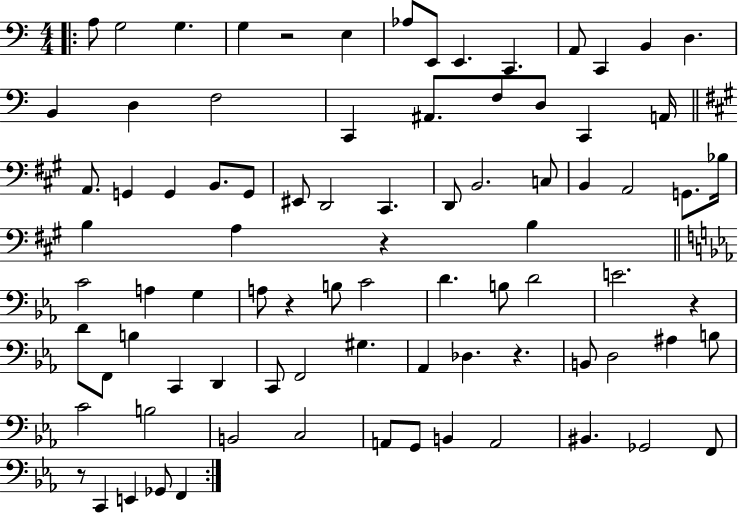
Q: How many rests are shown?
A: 6